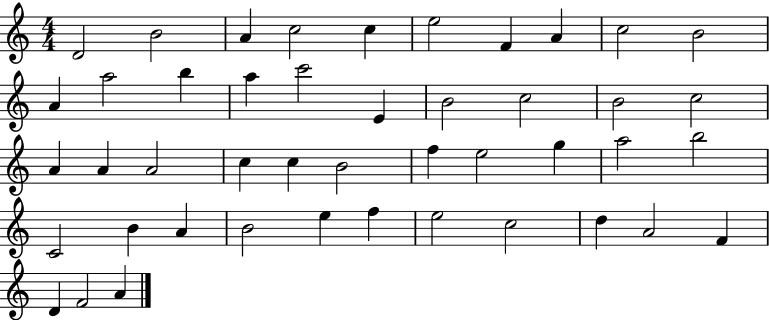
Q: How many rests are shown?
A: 0